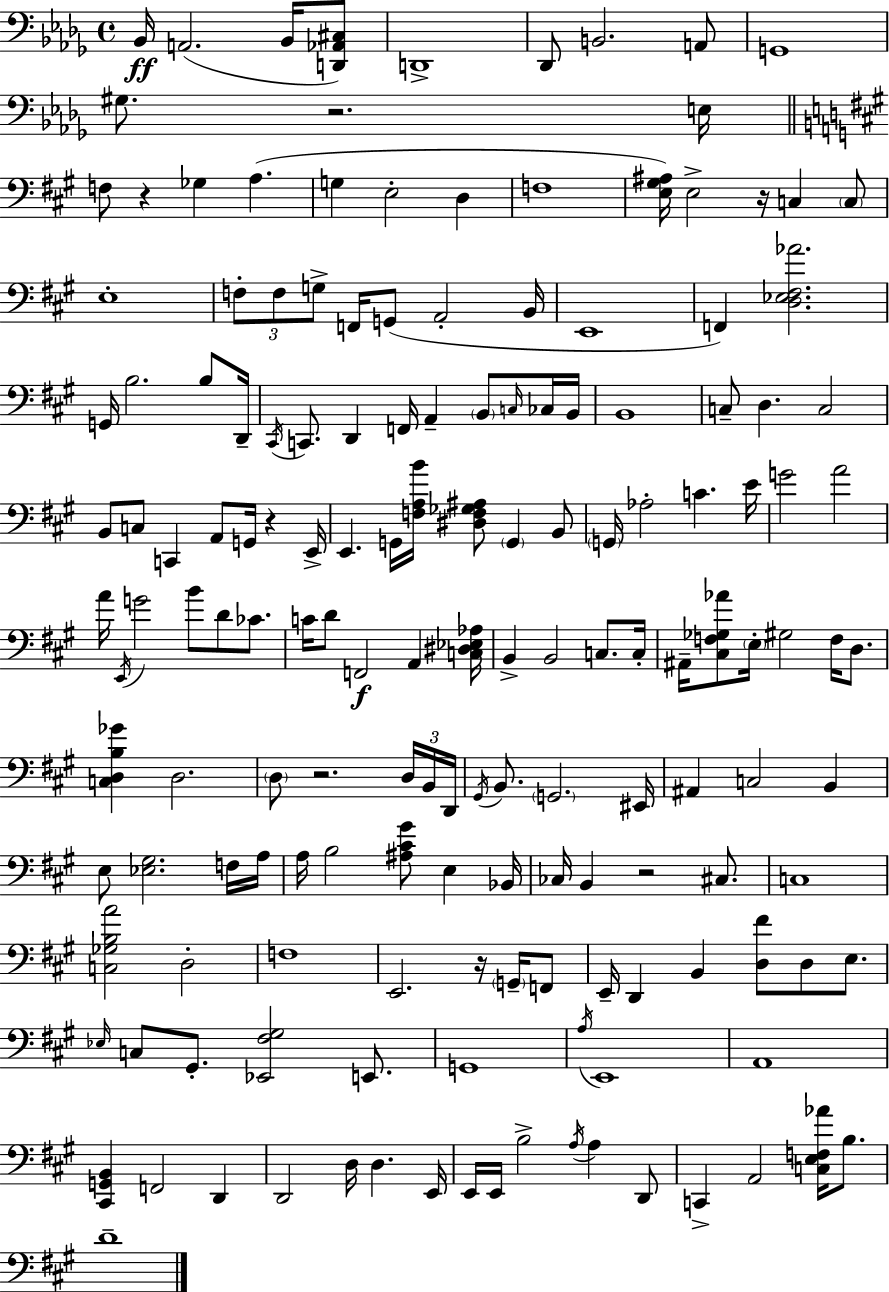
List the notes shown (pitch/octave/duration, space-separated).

Bb2/s A2/h. Bb2/s [D2,Ab2,C#3]/e D2/w Db2/e B2/h. A2/e G2/w G#3/e. R/h. E3/s F3/e R/q Gb3/q A3/q. G3/q E3/h D3/q F3/w [E3,G#3,A#3]/s E3/h R/s C3/q C3/e E3/w 3(F3/e F3/e G3/e) F2/s G2/e A2/h B2/s E2/w F2/q [D3,Eb3,F#3,Ab4]/h. G2/s B3/h. B3/e D2/s {C#2/s} C2/e. D2/q F2/s A2/q B2/e {C3/s} Cb3/s B2/s B2/w C3/e D3/q. C3/h B2/e C3/e C2/q A2/e G2/s R/q E2/s E2/q. G2/s [F3,A3,B4]/s [D#3,F3,Gb3,A#3]/e G2/q B2/e G2/s Ab3/h C4/q. E4/s G4/h A4/h A4/s {E2/s} G4/h B4/e D4/e Cb4/e. C4/s D4/e F2/h A2/q [C3,D#3,Eb3,Ab3]/s B2/q B2/h C3/e. C3/s A#2/s [C#3,F3,Gb3,Ab4]/e E3/s G#3/h F3/s D3/e. [C3,D3,B3,Gb4]/q D3/h. D3/e R/h. 3(D3/s B2/s D2/s) {G#2/s} B2/e. G2/h. E#2/s A#2/q C3/h B2/q E3/e [Eb3,G#3]/h. F3/s A3/s A3/s B3/h [A#3,C#4,G#4]/e E3/q Bb2/s Cb3/s B2/q R/h C#3/e. C3/w [C3,Gb3,B3,A4]/h D3/h F3/w E2/h. R/s G2/s F2/e E2/s D2/q B2/q [D3,F#4]/e D3/e E3/e. {Eb3/s} C3/e G#2/e. [Eb2,F#3,G#3]/h E2/e. G2/w {A3/s} E2/w A2/w [C#2,G2,B2]/q F2/h D2/q D2/h D3/s D3/q. E2/s E2/s E2/s B3/h {A3/s} A3/q D2/e C2/q A2/h [C3,E3,F3,Ab4]/s B3/e. D4/w